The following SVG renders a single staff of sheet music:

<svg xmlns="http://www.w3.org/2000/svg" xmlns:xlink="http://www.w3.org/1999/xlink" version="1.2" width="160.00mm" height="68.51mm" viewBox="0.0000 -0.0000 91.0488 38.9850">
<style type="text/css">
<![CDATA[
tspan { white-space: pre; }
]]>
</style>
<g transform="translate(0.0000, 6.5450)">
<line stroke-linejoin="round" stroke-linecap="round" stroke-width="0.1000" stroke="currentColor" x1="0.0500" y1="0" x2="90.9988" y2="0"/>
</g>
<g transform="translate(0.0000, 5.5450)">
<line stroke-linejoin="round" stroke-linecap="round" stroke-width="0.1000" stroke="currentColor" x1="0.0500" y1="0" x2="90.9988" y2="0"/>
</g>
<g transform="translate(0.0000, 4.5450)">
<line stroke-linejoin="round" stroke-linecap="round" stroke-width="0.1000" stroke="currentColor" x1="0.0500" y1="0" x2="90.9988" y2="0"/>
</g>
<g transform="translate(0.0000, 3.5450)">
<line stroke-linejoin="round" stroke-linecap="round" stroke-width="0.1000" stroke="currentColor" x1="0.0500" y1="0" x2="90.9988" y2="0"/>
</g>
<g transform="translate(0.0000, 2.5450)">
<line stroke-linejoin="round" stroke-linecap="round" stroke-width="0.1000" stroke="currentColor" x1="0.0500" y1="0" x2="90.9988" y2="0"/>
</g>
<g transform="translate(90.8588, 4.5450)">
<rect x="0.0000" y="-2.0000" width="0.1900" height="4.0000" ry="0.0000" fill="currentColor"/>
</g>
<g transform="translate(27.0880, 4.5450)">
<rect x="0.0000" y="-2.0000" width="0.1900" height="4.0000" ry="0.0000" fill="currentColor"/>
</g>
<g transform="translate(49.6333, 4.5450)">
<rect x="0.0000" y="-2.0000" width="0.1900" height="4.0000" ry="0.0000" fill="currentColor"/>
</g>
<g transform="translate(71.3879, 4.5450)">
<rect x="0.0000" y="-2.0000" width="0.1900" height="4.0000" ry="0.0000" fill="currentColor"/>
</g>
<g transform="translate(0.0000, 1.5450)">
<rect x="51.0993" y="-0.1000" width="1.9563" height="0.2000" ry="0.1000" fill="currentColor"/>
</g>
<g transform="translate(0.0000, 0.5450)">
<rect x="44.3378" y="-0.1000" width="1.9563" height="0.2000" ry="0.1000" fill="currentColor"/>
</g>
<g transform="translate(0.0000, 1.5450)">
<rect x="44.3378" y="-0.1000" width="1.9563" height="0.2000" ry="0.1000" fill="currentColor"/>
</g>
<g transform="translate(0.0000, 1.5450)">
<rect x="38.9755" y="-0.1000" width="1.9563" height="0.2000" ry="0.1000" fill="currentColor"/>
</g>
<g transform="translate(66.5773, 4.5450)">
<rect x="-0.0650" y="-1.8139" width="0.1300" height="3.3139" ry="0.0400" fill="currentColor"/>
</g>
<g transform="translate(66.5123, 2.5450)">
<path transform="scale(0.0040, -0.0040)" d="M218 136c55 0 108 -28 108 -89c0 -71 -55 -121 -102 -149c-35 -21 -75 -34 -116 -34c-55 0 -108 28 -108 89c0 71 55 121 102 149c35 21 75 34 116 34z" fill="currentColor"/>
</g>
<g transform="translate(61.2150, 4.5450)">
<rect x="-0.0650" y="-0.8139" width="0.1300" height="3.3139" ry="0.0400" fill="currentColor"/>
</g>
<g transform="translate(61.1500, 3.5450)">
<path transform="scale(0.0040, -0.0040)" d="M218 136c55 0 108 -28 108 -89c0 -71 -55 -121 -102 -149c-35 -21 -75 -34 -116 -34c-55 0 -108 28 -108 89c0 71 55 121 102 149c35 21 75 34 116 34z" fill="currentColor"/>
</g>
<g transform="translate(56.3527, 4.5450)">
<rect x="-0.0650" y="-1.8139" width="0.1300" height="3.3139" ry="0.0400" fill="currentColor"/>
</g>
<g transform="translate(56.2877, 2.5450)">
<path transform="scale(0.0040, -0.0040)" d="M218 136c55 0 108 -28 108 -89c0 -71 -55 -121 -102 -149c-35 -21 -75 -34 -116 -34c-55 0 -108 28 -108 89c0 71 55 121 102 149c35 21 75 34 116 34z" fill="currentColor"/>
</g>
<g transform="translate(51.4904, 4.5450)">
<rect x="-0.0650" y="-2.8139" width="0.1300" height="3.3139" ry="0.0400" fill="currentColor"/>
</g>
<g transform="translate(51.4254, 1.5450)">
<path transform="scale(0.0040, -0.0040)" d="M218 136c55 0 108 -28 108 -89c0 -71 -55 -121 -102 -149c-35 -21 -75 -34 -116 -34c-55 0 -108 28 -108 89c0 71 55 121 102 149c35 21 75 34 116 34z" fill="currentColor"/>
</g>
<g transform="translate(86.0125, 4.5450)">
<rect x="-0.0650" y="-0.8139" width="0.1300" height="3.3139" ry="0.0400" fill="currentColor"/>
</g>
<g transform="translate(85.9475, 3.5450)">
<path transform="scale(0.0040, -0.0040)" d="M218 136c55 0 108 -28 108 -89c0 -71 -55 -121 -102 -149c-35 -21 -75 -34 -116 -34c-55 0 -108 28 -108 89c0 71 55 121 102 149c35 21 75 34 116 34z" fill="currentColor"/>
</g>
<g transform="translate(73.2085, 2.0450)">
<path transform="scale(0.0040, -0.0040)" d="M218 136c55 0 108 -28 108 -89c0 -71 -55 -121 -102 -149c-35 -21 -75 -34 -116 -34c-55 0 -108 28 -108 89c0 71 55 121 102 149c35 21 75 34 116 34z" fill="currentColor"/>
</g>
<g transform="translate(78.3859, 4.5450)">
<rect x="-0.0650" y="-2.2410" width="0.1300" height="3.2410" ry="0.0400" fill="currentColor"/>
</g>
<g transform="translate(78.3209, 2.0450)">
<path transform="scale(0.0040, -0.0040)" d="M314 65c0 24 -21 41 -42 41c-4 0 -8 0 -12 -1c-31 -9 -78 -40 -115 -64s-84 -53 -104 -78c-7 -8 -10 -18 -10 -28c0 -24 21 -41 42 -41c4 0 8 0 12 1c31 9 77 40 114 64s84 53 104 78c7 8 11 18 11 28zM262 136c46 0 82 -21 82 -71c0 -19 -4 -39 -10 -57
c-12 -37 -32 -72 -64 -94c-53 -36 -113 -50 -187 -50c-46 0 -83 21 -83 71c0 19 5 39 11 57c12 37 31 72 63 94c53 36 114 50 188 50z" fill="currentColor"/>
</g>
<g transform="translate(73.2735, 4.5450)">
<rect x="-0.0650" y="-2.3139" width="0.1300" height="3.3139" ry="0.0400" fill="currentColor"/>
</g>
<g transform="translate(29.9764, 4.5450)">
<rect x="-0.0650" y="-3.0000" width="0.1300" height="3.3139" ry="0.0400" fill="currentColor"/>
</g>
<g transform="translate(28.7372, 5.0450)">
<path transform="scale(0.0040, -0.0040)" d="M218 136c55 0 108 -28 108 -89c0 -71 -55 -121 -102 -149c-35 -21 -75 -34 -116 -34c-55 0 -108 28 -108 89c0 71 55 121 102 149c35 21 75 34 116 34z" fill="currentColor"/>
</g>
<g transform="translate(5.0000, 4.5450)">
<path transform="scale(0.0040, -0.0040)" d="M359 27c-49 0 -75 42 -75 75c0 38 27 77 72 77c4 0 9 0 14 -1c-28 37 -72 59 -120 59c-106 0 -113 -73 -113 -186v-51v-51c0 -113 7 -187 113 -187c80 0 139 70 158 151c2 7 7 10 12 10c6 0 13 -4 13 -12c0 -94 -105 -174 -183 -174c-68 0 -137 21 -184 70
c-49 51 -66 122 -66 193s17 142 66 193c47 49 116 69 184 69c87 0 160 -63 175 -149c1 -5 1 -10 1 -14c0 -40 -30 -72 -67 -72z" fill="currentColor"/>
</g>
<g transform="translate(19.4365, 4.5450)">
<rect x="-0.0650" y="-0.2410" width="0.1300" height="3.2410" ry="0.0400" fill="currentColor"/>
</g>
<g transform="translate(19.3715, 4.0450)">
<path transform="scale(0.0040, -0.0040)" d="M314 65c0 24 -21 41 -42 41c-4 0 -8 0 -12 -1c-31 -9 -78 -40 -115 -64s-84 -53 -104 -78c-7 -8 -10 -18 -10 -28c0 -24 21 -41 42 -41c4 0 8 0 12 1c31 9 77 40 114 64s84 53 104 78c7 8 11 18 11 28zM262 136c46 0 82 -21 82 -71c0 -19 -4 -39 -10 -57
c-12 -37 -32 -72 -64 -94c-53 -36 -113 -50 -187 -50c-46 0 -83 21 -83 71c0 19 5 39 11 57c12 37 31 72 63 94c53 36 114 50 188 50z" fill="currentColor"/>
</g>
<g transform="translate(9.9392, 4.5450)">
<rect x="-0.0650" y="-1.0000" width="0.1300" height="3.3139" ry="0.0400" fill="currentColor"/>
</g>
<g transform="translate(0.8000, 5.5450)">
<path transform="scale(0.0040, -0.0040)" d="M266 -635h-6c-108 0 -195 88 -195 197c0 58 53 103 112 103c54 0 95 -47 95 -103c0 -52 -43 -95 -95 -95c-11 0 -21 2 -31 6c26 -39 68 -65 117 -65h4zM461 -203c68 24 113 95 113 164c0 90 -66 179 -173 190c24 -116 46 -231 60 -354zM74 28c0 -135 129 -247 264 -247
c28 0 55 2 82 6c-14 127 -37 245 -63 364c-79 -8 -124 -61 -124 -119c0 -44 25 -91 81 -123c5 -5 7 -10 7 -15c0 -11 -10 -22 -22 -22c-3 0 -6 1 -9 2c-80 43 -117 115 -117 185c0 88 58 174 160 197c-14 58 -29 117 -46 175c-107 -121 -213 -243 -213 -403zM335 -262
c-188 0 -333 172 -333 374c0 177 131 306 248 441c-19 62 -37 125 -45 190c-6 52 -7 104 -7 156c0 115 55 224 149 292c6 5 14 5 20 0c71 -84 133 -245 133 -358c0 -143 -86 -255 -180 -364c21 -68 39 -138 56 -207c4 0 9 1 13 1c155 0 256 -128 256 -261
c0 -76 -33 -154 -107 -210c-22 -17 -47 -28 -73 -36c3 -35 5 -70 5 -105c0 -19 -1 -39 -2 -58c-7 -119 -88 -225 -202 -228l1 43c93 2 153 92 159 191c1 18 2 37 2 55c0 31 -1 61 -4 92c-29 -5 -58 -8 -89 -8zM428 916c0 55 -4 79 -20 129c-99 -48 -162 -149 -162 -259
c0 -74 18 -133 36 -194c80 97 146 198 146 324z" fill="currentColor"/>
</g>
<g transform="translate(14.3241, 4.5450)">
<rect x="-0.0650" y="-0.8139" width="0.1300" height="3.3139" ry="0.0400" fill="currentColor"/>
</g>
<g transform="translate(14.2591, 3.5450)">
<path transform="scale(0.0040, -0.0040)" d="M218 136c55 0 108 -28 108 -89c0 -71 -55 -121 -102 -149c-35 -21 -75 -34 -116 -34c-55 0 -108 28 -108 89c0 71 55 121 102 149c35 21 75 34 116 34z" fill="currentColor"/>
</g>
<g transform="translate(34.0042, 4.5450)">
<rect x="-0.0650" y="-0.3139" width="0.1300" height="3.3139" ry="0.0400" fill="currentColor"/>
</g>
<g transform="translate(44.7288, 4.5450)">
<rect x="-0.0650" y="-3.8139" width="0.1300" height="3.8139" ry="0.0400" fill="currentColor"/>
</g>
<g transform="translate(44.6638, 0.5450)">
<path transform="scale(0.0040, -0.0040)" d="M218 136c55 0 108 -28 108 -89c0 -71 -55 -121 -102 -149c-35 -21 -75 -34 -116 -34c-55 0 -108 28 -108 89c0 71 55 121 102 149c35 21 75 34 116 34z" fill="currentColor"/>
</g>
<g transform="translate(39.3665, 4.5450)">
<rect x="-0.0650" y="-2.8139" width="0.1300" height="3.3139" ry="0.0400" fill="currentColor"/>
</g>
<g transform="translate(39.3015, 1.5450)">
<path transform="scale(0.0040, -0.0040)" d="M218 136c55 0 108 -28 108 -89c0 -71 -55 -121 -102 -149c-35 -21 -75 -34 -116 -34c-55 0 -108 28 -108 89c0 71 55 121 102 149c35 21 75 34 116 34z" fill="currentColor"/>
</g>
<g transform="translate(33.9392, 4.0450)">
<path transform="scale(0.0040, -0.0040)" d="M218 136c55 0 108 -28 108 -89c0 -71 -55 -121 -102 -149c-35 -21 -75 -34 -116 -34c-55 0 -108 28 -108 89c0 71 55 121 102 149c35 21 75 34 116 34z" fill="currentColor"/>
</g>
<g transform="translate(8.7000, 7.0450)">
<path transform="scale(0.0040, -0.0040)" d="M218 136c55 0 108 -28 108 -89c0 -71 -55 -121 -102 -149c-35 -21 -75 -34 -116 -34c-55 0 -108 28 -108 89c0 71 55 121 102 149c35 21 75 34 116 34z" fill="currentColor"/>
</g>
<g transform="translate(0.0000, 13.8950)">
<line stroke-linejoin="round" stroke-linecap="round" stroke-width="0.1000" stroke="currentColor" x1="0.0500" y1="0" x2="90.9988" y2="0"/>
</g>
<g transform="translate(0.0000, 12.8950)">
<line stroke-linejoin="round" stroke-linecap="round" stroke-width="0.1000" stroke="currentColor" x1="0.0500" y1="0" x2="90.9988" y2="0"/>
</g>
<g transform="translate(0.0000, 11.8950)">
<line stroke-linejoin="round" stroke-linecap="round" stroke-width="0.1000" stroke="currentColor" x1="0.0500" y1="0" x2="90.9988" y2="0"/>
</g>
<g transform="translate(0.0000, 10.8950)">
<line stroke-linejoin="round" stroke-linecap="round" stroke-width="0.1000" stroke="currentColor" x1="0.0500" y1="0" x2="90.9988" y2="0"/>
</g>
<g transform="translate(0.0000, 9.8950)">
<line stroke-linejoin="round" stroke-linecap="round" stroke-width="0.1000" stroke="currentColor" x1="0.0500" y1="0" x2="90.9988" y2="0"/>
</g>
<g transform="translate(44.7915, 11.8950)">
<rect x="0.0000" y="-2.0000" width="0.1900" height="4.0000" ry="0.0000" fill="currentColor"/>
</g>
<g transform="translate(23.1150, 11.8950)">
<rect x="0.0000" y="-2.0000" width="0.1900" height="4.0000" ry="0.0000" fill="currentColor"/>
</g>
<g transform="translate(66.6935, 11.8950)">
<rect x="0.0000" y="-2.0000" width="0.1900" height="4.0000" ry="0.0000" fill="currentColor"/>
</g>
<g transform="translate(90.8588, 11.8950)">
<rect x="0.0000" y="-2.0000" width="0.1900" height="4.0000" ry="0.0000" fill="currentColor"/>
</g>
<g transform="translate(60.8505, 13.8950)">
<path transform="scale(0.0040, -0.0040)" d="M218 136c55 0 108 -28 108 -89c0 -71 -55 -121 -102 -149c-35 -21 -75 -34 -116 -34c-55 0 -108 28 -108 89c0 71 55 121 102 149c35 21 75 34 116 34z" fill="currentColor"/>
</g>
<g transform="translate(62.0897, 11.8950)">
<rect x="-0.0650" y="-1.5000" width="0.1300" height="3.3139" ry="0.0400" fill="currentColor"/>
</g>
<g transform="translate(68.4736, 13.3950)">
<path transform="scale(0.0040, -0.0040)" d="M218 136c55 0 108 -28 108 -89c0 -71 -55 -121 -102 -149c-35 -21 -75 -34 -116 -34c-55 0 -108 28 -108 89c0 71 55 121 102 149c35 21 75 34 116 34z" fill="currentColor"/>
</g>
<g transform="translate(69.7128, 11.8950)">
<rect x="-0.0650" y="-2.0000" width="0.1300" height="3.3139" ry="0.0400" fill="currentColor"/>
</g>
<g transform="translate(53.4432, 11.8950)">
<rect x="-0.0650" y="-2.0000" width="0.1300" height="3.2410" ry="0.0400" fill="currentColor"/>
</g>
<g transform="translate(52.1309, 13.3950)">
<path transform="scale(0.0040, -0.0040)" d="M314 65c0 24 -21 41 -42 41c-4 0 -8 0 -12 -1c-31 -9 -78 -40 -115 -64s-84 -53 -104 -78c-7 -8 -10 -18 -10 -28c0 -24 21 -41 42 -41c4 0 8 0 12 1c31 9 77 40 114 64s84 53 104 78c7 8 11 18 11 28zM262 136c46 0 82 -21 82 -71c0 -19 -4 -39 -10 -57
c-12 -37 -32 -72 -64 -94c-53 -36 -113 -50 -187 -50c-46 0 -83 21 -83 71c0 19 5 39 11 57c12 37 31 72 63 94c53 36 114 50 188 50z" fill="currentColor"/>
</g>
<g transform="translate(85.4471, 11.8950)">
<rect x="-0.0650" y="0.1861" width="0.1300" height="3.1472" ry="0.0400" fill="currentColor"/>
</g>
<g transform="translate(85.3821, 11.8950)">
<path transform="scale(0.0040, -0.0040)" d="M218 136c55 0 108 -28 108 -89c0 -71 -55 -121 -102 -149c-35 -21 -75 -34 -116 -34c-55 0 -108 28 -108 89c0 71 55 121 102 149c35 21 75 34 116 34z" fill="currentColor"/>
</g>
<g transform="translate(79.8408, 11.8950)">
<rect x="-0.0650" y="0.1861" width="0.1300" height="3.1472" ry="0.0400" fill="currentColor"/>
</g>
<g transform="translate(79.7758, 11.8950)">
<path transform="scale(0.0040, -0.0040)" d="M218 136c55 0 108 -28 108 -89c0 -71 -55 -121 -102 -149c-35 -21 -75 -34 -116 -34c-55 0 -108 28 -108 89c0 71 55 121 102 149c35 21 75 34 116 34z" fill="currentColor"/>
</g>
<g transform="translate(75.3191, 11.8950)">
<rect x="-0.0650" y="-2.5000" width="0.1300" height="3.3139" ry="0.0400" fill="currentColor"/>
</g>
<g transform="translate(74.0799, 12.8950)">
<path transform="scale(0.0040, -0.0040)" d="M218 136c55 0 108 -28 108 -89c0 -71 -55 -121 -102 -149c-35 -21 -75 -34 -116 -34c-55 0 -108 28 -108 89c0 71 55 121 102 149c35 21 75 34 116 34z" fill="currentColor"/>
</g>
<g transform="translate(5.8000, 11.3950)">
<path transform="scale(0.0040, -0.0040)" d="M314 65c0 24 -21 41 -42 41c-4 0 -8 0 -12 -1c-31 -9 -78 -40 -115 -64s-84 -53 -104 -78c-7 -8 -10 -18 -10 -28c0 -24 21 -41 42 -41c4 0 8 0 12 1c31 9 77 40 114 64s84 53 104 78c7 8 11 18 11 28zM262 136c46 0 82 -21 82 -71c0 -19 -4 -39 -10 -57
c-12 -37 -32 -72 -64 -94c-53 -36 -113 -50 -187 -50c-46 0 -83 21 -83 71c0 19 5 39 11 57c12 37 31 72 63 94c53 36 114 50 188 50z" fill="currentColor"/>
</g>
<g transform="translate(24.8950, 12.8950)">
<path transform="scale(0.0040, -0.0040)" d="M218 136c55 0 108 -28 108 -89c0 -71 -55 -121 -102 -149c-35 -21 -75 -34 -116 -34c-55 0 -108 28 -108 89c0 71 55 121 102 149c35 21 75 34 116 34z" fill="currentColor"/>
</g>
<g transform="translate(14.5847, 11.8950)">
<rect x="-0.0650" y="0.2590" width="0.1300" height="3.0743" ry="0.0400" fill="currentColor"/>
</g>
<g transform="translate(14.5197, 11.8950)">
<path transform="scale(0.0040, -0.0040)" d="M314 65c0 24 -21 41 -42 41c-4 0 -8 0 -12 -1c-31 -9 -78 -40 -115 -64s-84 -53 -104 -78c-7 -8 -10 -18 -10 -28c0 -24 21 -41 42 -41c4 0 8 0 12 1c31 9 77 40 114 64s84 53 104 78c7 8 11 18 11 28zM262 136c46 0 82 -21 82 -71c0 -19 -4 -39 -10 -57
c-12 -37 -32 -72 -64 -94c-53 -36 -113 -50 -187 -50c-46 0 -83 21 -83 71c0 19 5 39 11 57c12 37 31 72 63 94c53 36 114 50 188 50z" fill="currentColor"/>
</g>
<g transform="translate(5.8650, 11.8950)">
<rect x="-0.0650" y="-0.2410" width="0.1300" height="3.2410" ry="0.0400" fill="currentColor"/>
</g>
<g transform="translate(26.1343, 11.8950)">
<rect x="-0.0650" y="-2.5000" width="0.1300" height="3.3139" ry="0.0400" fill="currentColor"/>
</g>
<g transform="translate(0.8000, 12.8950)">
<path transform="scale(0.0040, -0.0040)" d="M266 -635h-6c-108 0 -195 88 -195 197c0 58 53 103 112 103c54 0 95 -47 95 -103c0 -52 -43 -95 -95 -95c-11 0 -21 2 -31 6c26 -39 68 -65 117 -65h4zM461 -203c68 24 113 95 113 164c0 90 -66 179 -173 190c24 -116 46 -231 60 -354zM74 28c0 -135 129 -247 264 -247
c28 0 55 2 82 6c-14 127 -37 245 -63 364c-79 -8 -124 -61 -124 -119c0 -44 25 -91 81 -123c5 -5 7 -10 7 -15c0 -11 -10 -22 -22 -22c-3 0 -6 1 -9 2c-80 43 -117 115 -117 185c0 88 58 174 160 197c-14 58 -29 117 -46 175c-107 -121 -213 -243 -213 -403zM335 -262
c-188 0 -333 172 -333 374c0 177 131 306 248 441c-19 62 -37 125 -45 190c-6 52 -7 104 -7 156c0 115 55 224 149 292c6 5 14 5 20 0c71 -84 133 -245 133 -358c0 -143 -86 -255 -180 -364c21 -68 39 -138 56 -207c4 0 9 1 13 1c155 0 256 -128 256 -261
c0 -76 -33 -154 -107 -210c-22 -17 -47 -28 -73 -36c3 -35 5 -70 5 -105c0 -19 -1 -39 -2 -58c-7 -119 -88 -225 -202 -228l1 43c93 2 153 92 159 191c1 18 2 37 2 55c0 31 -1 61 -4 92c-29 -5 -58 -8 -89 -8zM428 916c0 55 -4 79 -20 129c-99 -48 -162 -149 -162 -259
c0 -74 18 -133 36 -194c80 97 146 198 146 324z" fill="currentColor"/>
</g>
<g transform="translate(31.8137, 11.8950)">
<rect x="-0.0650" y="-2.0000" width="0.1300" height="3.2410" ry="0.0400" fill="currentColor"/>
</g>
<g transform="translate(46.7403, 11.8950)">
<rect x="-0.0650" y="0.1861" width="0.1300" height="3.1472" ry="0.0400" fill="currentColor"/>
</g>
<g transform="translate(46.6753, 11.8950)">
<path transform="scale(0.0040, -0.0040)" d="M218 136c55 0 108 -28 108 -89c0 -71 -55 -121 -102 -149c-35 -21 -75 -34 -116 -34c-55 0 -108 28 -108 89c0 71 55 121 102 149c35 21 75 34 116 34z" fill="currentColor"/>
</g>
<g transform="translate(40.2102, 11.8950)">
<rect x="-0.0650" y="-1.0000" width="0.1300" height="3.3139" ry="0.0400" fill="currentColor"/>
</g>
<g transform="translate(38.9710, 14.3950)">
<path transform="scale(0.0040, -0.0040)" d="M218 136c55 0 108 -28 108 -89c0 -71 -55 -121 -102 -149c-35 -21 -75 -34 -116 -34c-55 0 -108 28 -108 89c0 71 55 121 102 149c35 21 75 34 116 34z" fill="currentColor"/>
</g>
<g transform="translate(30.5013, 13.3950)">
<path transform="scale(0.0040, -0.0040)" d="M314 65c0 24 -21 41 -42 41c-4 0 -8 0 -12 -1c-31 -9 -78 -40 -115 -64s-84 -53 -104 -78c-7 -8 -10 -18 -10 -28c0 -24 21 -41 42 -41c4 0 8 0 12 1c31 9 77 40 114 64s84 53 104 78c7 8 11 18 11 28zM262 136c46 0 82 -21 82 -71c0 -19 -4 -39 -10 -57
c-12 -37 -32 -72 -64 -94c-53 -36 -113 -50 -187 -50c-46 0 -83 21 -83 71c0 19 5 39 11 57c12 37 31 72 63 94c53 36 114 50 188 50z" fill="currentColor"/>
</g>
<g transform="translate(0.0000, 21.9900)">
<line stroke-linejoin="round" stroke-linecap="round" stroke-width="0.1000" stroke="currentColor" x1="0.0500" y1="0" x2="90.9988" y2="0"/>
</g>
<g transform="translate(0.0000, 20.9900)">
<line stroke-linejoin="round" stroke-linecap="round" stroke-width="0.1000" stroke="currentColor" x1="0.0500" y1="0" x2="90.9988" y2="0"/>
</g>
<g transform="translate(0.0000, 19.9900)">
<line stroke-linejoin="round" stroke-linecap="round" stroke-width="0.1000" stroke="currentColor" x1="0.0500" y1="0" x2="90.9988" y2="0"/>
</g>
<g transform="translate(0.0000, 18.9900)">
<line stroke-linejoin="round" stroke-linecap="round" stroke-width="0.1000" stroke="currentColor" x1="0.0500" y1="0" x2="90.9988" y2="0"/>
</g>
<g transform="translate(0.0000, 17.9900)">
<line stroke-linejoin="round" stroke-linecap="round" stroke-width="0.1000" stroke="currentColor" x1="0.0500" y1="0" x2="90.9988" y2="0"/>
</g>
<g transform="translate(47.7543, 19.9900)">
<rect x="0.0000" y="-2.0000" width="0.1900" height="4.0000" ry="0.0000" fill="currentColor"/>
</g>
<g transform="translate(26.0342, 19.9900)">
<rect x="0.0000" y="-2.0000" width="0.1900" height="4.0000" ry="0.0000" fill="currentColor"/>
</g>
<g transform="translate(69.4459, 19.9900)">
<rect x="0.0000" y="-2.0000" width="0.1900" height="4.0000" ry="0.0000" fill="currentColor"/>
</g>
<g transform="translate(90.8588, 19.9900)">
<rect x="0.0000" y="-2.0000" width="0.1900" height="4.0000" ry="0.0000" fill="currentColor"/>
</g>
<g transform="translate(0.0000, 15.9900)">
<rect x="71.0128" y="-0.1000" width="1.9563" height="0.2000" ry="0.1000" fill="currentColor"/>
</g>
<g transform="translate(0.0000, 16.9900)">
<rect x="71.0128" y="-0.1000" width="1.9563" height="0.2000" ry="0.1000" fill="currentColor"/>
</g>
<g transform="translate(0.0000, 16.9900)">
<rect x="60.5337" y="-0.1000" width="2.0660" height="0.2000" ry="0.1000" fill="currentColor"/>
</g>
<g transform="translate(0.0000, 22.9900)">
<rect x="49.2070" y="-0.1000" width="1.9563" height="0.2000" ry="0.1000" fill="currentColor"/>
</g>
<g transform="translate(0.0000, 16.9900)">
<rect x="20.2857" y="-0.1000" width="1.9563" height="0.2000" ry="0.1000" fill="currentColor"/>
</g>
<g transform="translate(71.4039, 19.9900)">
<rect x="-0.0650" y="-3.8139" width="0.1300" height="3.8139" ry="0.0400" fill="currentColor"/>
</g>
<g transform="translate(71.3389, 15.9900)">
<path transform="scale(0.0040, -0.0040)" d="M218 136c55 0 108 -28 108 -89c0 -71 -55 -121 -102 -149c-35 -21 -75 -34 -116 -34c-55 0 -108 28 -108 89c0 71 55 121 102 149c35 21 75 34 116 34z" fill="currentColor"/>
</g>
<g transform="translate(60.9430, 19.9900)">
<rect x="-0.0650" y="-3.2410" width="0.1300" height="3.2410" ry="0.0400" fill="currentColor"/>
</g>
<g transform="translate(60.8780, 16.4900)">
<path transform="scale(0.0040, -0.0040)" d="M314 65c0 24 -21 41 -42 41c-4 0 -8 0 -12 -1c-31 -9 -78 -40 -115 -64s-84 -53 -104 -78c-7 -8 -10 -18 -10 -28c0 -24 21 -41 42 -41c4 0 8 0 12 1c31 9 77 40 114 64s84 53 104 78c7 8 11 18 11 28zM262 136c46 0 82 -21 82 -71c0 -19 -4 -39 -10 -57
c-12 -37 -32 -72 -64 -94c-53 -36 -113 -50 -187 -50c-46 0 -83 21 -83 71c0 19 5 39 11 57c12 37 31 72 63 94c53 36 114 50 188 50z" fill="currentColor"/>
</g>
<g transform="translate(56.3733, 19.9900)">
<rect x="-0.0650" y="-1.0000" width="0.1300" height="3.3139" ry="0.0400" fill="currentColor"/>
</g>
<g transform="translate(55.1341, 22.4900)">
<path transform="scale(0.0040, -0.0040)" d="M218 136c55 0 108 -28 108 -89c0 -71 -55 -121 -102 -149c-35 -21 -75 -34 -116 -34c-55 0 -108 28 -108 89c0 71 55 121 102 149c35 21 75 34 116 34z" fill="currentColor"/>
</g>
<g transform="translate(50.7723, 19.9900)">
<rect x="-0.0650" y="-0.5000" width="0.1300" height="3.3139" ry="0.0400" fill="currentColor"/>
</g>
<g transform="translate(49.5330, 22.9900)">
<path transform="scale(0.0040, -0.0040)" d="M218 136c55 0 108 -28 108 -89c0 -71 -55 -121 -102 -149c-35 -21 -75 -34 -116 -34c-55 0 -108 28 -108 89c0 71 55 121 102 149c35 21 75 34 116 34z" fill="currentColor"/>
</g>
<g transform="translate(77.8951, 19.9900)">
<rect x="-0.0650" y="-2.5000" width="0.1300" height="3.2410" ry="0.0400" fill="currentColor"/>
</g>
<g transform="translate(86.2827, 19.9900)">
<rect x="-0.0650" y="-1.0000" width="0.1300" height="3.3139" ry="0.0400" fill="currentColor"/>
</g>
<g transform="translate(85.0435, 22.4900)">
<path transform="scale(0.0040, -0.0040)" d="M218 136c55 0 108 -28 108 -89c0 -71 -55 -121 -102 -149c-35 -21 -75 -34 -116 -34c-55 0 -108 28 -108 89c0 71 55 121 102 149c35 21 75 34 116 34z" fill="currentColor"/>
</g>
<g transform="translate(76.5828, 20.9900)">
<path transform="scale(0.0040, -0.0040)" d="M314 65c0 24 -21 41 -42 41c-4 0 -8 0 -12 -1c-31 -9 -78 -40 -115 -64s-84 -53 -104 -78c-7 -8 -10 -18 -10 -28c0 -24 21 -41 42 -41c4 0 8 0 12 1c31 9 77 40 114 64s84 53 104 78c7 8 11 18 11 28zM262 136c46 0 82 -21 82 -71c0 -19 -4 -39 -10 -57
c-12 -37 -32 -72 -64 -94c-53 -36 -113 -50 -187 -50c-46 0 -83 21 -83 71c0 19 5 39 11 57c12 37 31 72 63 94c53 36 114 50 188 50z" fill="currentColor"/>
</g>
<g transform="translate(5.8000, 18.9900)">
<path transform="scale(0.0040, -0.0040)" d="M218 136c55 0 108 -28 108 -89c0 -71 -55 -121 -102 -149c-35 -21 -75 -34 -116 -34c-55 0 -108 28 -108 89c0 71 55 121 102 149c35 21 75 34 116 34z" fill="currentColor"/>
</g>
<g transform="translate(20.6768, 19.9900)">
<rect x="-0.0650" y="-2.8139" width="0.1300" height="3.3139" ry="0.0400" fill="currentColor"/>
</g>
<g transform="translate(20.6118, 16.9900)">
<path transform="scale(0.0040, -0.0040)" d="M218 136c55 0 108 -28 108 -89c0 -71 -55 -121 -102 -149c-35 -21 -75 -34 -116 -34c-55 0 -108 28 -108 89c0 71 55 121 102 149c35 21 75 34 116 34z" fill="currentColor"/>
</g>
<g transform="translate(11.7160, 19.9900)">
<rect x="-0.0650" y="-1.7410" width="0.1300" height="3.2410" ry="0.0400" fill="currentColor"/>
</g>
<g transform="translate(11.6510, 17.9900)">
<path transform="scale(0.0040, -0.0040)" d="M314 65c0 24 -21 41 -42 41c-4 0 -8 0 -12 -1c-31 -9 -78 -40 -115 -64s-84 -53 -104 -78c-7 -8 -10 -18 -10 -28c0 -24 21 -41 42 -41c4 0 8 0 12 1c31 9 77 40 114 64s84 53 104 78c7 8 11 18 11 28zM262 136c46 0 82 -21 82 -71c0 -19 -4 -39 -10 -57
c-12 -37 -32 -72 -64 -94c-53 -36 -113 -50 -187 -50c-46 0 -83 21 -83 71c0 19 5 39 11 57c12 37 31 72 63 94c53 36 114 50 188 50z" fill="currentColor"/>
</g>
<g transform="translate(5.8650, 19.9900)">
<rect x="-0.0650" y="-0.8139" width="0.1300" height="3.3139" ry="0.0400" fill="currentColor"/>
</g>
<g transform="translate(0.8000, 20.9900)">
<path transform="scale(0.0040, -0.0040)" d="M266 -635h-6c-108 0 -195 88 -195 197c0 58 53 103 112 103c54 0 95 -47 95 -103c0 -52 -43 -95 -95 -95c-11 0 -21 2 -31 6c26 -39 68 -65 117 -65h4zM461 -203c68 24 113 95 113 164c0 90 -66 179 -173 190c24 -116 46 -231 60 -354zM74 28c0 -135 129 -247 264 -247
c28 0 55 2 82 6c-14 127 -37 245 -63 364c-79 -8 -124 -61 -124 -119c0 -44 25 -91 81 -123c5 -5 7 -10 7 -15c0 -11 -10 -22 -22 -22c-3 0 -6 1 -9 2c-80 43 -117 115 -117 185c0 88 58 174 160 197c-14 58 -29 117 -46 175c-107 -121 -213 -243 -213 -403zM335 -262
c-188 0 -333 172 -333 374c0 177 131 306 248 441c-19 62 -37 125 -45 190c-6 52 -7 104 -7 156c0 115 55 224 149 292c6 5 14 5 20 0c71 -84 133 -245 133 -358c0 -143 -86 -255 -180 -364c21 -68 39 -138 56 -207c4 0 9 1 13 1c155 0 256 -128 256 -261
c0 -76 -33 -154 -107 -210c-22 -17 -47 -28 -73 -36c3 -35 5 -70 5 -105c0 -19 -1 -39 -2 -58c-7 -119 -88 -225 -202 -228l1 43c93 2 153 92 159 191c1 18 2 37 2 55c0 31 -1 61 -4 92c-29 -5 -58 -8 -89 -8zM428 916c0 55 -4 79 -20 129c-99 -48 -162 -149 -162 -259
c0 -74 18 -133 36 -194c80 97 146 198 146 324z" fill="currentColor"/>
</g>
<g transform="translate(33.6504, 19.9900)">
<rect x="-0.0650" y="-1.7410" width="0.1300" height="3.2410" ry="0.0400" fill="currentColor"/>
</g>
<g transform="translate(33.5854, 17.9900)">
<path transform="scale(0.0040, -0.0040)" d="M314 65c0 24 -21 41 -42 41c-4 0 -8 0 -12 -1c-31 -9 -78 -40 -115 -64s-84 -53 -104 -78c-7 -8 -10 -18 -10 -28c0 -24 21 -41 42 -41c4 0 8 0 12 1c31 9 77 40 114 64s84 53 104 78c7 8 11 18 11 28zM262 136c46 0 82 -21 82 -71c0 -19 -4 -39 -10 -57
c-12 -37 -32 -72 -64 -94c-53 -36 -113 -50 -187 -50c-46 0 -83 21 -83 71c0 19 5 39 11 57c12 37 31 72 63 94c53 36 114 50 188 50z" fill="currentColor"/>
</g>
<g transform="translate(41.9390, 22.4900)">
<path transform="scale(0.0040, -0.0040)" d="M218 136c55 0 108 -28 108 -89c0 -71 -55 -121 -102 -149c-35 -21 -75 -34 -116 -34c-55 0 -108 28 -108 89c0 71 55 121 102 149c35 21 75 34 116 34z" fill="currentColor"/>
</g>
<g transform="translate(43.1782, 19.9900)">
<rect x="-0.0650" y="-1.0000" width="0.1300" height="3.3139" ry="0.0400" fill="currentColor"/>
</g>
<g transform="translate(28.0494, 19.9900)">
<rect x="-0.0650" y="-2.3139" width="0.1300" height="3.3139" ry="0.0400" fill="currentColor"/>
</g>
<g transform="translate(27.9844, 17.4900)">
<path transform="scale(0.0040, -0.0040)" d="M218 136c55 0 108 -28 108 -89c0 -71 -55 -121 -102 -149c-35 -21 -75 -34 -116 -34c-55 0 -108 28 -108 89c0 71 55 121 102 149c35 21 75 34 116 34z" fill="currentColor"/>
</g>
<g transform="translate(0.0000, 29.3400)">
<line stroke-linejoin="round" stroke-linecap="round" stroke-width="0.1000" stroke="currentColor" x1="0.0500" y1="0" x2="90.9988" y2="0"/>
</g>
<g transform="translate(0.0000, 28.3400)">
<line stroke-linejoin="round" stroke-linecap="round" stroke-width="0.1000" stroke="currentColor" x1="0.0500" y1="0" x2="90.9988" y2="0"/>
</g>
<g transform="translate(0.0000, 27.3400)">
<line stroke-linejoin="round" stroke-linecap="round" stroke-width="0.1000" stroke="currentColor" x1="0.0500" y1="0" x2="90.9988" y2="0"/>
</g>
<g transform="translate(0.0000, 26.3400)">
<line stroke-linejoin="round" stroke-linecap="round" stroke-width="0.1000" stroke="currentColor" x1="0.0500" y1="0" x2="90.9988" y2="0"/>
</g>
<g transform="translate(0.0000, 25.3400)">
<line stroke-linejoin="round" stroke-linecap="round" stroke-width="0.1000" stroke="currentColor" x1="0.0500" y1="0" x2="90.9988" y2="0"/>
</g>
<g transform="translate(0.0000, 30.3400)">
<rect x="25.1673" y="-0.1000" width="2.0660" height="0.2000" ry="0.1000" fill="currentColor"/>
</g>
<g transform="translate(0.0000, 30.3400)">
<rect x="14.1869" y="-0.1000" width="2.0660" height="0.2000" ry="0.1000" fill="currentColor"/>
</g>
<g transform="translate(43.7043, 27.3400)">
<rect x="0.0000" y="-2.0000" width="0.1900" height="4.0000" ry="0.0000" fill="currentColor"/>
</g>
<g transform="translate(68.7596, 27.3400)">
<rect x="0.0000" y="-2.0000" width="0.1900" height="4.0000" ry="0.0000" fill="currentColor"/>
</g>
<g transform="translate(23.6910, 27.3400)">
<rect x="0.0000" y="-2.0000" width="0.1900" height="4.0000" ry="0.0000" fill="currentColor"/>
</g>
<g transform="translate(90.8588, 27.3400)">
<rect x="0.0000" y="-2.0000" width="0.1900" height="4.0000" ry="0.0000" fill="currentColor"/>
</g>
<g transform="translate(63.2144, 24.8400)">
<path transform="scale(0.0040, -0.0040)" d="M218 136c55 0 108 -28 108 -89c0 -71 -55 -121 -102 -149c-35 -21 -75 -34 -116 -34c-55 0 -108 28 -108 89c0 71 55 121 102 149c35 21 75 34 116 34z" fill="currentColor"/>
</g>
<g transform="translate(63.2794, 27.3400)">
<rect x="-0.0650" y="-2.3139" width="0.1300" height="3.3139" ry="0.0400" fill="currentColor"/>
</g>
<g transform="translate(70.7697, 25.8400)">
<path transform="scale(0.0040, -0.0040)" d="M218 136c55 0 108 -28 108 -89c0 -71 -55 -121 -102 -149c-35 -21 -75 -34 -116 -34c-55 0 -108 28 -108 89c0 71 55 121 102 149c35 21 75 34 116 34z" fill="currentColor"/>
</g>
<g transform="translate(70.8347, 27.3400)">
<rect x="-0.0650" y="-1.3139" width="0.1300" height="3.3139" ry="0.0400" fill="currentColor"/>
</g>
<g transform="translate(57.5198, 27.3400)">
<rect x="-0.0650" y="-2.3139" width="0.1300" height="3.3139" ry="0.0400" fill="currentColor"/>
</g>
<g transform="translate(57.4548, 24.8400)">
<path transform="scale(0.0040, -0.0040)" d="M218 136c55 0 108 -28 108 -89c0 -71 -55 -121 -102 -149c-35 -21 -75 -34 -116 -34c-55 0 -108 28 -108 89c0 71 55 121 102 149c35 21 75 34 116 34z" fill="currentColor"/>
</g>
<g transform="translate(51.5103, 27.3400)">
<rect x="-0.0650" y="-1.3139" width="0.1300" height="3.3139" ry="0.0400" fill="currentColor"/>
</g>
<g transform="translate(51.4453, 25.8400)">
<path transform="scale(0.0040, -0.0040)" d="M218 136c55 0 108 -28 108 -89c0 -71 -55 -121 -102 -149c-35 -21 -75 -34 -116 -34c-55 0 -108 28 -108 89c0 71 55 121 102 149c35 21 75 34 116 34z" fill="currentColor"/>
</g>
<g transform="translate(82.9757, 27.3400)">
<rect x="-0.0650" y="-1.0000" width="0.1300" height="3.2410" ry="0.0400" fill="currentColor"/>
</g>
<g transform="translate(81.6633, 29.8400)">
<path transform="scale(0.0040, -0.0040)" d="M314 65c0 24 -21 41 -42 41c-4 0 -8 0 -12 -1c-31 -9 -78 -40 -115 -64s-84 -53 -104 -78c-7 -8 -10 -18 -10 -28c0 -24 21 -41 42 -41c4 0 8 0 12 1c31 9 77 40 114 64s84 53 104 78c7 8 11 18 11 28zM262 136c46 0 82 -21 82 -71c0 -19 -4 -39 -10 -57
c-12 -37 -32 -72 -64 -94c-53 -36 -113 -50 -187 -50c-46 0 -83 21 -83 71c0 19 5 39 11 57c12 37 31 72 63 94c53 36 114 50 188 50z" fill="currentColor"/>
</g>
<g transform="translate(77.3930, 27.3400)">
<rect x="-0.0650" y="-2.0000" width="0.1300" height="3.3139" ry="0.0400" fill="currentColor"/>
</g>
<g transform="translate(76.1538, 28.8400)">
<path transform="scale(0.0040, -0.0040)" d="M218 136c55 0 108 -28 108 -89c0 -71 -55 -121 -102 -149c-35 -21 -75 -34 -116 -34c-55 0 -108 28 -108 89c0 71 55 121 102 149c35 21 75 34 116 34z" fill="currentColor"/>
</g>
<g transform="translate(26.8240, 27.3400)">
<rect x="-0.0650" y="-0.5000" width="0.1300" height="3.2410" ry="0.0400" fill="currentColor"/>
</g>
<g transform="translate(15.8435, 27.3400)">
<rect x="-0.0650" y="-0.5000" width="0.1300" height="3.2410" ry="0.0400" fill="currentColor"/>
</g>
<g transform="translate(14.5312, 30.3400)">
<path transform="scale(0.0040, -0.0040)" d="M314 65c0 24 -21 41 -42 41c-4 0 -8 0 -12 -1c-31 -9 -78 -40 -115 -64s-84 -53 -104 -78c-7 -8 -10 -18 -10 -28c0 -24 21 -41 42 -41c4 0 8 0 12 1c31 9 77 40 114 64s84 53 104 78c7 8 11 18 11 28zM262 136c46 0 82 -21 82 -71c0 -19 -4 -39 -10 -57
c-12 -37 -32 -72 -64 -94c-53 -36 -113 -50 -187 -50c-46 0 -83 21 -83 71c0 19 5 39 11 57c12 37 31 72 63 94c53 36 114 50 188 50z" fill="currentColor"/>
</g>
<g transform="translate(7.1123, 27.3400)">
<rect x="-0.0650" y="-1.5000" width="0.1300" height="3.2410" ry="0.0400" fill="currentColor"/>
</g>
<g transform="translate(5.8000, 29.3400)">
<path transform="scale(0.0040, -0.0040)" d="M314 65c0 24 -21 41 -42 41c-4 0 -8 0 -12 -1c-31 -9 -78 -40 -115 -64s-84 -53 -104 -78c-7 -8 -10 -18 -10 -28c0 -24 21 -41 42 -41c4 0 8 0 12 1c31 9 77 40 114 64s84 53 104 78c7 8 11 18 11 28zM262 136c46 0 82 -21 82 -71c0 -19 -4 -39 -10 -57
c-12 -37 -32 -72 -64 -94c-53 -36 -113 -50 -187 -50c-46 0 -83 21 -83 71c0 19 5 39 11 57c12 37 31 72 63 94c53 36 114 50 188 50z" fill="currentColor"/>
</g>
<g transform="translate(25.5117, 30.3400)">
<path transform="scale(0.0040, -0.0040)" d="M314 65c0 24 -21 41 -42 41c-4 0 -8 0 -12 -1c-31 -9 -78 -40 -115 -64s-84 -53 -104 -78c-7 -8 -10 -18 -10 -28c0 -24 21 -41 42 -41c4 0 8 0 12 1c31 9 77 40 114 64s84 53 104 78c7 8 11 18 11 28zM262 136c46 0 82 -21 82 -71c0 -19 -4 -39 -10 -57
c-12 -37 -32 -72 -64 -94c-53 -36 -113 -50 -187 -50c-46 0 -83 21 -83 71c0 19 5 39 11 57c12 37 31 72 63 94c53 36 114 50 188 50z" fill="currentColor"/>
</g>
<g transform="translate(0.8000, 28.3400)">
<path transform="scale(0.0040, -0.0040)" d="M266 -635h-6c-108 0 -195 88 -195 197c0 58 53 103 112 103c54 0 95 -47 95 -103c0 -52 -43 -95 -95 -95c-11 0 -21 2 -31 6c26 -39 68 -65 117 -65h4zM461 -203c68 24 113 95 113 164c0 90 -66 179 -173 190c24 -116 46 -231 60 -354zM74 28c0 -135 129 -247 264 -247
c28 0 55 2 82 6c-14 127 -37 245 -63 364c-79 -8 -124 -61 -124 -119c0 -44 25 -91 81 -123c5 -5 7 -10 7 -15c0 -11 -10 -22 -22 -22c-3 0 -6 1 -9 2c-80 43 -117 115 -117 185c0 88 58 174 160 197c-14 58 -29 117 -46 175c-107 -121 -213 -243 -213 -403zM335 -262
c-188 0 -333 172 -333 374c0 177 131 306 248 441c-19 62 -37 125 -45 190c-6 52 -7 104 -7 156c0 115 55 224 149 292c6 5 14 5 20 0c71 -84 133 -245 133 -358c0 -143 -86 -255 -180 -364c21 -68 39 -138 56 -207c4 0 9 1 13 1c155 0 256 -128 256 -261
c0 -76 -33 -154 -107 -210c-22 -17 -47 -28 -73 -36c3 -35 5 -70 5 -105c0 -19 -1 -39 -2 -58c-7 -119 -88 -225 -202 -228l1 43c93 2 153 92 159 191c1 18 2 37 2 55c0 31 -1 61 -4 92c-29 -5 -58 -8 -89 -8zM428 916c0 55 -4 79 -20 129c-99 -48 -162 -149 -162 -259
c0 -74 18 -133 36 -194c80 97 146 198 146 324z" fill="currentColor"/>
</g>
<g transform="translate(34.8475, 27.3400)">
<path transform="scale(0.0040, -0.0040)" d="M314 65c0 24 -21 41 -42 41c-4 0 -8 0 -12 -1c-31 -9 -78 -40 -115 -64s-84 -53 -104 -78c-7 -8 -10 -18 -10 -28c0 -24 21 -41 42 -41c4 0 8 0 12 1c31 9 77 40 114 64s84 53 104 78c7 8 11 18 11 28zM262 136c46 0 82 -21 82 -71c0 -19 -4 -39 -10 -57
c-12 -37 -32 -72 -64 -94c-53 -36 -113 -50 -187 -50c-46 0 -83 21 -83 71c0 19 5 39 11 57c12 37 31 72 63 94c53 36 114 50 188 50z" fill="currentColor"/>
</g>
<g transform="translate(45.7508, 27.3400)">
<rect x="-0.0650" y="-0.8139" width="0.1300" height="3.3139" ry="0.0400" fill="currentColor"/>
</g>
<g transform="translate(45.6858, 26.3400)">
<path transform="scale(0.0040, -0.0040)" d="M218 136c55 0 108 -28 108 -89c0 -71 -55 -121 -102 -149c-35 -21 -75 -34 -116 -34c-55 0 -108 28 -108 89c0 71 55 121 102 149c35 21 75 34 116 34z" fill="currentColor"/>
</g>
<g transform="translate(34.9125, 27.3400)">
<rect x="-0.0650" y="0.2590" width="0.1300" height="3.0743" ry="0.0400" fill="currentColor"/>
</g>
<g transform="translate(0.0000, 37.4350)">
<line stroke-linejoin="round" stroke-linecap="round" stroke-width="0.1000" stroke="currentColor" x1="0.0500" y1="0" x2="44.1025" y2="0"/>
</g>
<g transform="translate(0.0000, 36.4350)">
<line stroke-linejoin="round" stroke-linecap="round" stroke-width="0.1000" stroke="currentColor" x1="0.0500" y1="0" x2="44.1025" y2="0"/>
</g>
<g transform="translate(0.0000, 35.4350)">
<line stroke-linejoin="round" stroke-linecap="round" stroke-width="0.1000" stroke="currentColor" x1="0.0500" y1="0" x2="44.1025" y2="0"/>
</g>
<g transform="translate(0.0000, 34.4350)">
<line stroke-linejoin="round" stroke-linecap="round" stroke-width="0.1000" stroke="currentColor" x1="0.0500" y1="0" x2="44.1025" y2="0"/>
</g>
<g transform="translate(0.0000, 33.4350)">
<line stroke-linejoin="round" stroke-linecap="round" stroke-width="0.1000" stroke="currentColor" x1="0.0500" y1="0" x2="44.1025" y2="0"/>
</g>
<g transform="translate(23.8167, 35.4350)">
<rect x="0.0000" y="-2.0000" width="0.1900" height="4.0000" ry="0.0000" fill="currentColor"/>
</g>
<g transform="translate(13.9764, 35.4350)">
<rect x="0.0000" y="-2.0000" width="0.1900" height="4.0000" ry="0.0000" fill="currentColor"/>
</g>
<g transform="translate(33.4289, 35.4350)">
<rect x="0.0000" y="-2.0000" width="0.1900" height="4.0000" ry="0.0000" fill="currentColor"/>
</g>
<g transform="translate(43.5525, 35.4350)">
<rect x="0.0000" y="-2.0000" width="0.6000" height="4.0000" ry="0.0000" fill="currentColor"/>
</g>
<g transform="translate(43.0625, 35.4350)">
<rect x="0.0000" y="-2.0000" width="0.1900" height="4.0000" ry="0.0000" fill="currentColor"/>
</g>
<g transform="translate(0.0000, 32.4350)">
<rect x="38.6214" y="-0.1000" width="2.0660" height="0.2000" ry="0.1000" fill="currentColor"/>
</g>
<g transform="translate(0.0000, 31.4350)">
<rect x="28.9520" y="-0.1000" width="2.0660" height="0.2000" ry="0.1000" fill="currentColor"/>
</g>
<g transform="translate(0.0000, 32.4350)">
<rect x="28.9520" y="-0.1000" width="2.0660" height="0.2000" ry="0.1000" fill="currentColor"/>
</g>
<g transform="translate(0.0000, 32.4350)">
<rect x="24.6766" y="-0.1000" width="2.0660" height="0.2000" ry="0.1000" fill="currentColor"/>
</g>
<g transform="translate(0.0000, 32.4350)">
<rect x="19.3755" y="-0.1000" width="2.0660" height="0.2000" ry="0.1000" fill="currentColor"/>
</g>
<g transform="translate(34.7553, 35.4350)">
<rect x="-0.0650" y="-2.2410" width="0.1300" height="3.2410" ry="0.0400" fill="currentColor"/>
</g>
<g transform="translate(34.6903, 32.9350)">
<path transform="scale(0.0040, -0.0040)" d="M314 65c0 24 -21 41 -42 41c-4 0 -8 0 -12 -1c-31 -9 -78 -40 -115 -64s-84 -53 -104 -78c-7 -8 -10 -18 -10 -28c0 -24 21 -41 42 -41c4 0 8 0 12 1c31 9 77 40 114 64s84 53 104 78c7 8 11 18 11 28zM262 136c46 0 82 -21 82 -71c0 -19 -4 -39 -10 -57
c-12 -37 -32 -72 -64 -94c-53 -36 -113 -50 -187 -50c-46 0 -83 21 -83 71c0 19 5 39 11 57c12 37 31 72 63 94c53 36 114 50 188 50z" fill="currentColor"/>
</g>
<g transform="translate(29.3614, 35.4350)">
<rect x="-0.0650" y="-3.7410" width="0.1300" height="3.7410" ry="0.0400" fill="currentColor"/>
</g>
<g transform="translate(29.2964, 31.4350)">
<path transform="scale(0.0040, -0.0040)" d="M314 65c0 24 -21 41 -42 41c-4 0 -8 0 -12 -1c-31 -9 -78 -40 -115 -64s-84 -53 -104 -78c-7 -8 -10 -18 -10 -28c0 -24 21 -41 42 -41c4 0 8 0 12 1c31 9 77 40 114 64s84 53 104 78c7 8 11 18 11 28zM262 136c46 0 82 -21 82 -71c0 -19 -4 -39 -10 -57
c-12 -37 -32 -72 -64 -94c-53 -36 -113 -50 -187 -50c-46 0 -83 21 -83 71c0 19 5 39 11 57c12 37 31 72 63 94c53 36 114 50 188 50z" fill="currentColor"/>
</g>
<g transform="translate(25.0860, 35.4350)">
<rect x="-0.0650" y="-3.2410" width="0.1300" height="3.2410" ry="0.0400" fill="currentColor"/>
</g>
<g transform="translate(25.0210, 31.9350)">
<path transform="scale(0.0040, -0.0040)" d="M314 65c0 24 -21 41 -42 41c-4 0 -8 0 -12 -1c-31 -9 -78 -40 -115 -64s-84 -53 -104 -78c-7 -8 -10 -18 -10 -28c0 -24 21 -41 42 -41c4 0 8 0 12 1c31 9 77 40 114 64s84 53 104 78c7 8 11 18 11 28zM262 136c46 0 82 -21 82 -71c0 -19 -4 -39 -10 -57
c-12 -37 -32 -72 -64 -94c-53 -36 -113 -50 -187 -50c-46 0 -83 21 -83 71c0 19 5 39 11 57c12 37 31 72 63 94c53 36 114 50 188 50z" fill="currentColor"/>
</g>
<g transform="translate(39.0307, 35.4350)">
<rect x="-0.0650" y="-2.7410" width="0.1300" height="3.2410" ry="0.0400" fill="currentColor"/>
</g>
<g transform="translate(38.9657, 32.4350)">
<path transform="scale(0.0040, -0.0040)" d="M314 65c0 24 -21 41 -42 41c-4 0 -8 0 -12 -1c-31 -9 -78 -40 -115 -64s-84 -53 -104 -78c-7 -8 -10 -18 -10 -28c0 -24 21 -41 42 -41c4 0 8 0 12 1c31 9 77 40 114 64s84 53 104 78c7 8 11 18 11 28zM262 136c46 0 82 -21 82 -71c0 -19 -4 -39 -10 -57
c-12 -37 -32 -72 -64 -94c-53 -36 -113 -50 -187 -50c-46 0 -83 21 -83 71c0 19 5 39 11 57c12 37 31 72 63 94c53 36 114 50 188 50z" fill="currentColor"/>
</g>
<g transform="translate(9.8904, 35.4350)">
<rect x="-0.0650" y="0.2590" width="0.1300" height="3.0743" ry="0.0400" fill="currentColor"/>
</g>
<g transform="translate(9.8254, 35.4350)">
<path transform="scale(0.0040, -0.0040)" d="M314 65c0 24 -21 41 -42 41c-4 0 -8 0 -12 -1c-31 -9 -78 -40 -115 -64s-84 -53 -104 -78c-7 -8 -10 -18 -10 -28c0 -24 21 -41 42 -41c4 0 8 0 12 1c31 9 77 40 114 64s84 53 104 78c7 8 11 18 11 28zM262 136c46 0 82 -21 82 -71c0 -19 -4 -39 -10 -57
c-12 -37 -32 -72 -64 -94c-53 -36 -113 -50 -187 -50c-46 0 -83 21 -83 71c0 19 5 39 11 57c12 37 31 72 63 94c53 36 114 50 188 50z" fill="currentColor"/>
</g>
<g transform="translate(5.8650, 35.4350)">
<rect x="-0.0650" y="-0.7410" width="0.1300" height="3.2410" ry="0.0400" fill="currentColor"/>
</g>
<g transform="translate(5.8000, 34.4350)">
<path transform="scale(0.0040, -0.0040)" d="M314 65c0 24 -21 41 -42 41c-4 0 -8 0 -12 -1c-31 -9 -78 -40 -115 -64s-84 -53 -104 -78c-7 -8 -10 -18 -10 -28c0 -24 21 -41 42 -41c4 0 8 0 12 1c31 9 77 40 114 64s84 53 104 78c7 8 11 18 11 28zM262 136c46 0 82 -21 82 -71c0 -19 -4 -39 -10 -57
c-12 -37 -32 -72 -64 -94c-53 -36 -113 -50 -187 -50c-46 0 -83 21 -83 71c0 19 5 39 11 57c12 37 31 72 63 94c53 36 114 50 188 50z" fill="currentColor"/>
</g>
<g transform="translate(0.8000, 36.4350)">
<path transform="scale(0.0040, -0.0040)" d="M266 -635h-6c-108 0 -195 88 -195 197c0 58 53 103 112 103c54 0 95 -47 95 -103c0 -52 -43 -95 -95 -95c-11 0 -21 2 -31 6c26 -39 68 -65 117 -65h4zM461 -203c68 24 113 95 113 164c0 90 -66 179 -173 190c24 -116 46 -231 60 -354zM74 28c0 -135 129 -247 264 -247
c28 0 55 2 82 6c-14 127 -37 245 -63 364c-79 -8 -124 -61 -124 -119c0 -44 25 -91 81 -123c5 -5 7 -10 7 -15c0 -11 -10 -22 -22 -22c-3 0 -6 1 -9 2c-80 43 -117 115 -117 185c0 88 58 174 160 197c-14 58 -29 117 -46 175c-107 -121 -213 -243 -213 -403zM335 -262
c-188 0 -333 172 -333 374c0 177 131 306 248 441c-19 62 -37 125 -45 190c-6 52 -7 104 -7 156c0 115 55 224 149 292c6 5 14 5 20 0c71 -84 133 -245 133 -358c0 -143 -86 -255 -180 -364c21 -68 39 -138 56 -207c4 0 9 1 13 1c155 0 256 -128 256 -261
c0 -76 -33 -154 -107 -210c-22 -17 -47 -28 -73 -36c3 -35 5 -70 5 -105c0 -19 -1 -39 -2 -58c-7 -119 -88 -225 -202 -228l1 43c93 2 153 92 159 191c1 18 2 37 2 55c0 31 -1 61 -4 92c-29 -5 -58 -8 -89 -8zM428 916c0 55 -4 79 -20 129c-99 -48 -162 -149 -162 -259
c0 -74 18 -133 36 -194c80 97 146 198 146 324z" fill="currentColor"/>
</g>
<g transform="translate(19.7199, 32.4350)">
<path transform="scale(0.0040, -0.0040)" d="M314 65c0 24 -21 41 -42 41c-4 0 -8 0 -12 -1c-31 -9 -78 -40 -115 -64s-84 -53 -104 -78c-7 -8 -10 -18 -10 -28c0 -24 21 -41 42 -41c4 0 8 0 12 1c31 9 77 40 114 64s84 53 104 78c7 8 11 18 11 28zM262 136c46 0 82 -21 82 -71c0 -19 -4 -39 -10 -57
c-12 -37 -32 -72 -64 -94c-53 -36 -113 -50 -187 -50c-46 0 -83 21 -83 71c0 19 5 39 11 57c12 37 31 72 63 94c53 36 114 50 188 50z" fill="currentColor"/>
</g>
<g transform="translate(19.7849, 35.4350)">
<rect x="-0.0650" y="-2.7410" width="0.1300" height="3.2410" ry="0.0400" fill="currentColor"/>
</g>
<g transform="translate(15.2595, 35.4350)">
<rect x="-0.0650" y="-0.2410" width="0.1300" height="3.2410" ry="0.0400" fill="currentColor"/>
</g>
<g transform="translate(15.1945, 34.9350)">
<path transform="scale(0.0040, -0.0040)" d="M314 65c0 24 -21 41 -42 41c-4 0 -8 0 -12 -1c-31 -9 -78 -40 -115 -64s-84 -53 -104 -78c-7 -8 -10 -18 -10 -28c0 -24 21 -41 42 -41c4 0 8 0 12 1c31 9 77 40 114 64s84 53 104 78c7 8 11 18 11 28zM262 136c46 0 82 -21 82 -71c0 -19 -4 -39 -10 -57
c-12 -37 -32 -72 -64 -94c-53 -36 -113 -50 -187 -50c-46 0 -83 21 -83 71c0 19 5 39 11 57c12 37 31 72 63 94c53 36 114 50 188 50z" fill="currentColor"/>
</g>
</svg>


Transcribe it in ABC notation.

X:1
T:
M:C
L:1/8
K:C
D2 d2 c4 | A2 c2 a2 c'2 | a2 f2 d2 f2 | g2 g4 d2 |
c4 B4 | G2 F4 D2 | B2 F4 E2 | F2 G2 B2 B2 |
d2 f4 a2 | g2 f4 D2 | C2 D2 b4 | c'2 G4 D2 |
E4 C4 | C4 B4 | d2 e2 g2 g2 | e2 F2 D4 |
d4 B4 | c4 a4 | b4 c'4 | g4 a4 |]